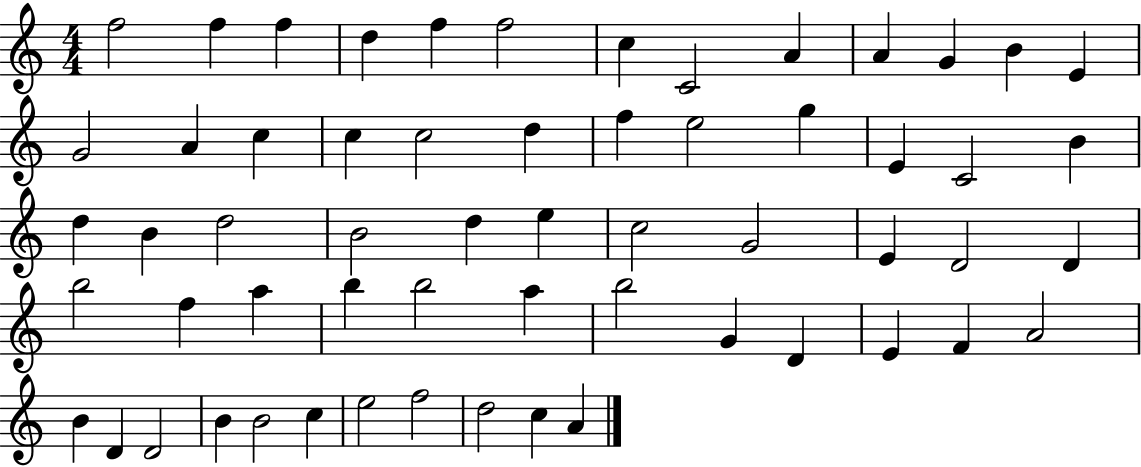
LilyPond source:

{
  \clef treble
  \numericTimeSignature
  \time 4/4
  \key c \major
  f''2 f''4 f''4 | d''4 f''4 f''2 | c''4 c'2 a'4 | a'4 g'4 b'4 e'4 | \break g'2 a'4 c''4 | c''4 c''2 d''4 | f''4 e''2 g''4 | e'4 c'2 b'4 | \break d''4 b'4 d''2 | b'2 d''4 e''4 | c''2 g'2 | e'4 d'2 d'4 | \break b''2 f''4 a''4 | b''4 b''2 a''4 | b''2 g'4 d'4 | e'4 f'4 a'2 | \break b'4 d'4 d'2 | b'4 b'2 c''4 | e''2 f''2 | d''2 c''4 a'4 | \break \bar "|."
}